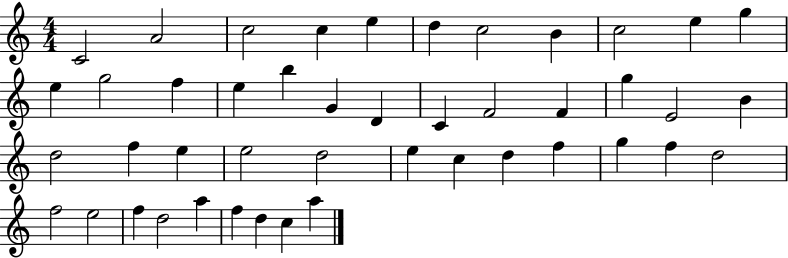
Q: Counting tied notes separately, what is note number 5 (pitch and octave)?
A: E5